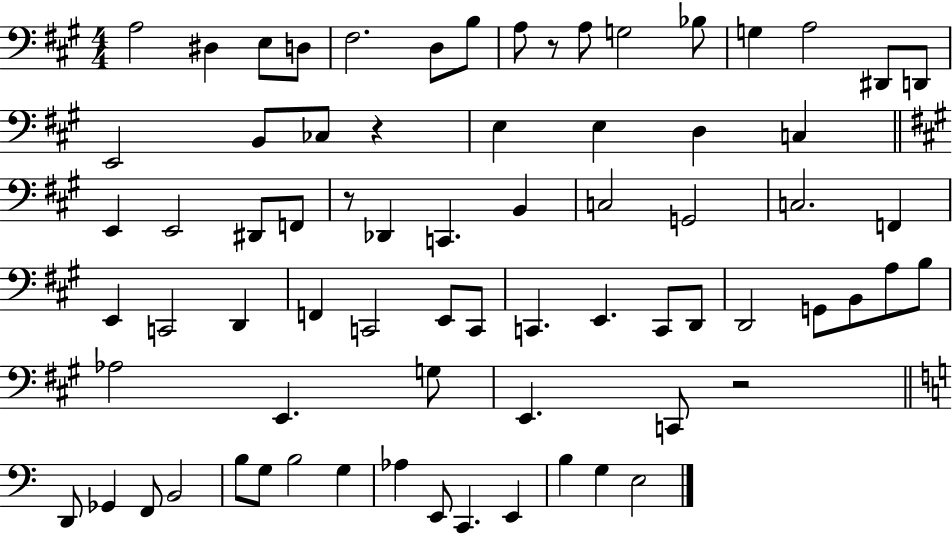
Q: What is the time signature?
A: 4/4